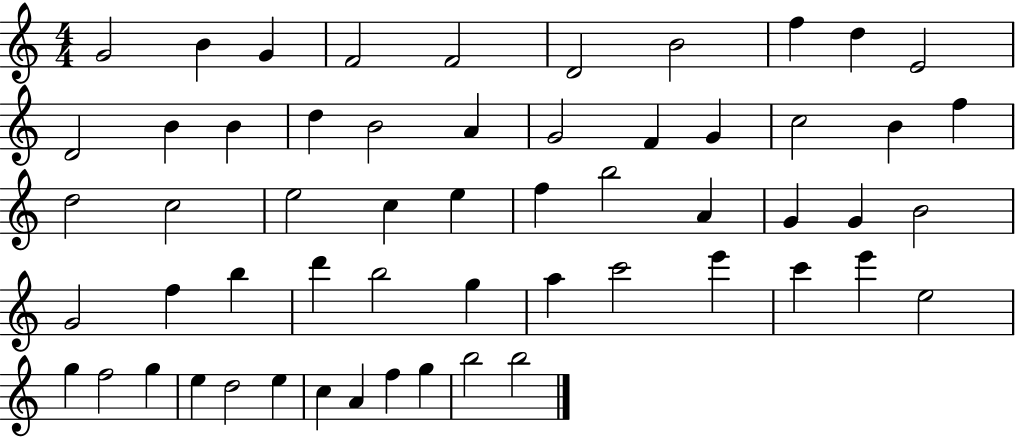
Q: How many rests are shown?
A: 0